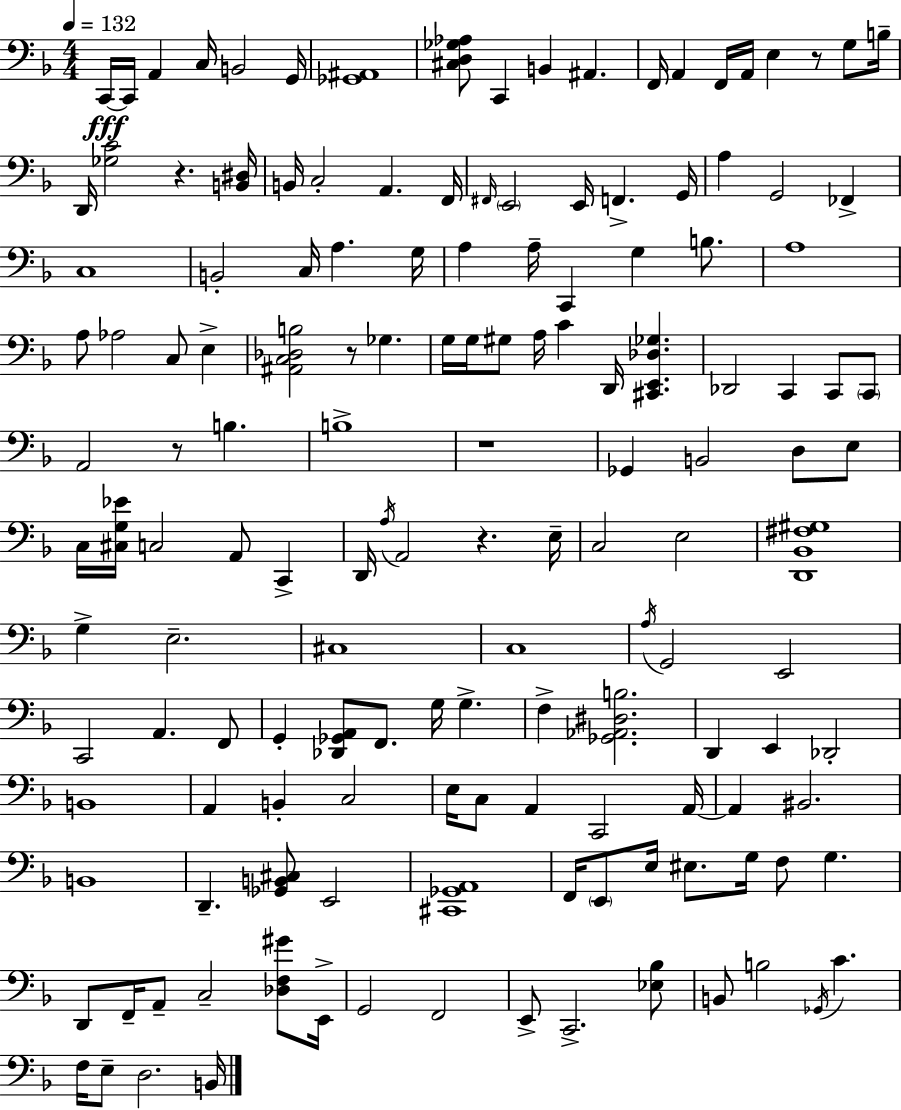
C2/s C2/s A2/q C3/s B2/h G2/s [Gb2,A#2]/w [C#3,D3,Gb3,Ab3]/e C2/q B2/q A#2/q. F2/s A2/q F2/s A2/s E3/q R/e G3/e B3/s D2/s [Gb3,C4]/h R/q. [B2,D#3]/s B2/s C3/h A2/q. F2/s {F#2/s} E2/h E2/s F2/q. G2/s A3/q G2/h Fb2/q C3/w B2/h C3/s A3/q. G3/s A3/q A3/s C2/q G3/q B3/e. A3/w A3/e Ab3/h C3/e E3/q [A#2,C3,Db3,B3]/h R/e Gb3/q. G3/s G3/s G#3/e A3/s C4/q D2/s [C#2,E2,Db3,Gb3]/q. Db2/h C2/q C2/e C2/e A2/h R/e B3/q. B3/w R/w Gb2/q B2/h D3/e E3/e C3/s [C#3,G3,Eb4]/s C3/h A2/e C2/q D2/s {A3/s} A2/h R/q. E3/s C3/h E3/h [D2,Bb2,F#3,G#3]/w G3/q E3/h. C#3/w C3/w {A3/s} G2/h E2/h C2/h A2/q. F2/e G2/q [Db2,Gb2,A2]/e F2/e. G3/s G3/q. F3/q [Gb2,Ab2,D#3,B3]/h. D2/q E2/q Db2/h B2/w A2/q B2/q C3/h E3/s C3/e A2/q C2/h A2/s A2/q B#2/h. B2/w D2/q. [Gb2,B2,C#3]/e E2/h [C#2,Gb2,A2]/w F2/s E2/e E3/s E#3/e. G3/s F3/e G3/q. D2/e F2/s A2/e C3/h [Db3,F3,G#4]/e E2/s G2/h F2/h E2/e C2/h. [Eb3,Bb3]/e B2/e B3/h {Gb2/s} C4/q. F3/s E3/e D3/h. B2/s